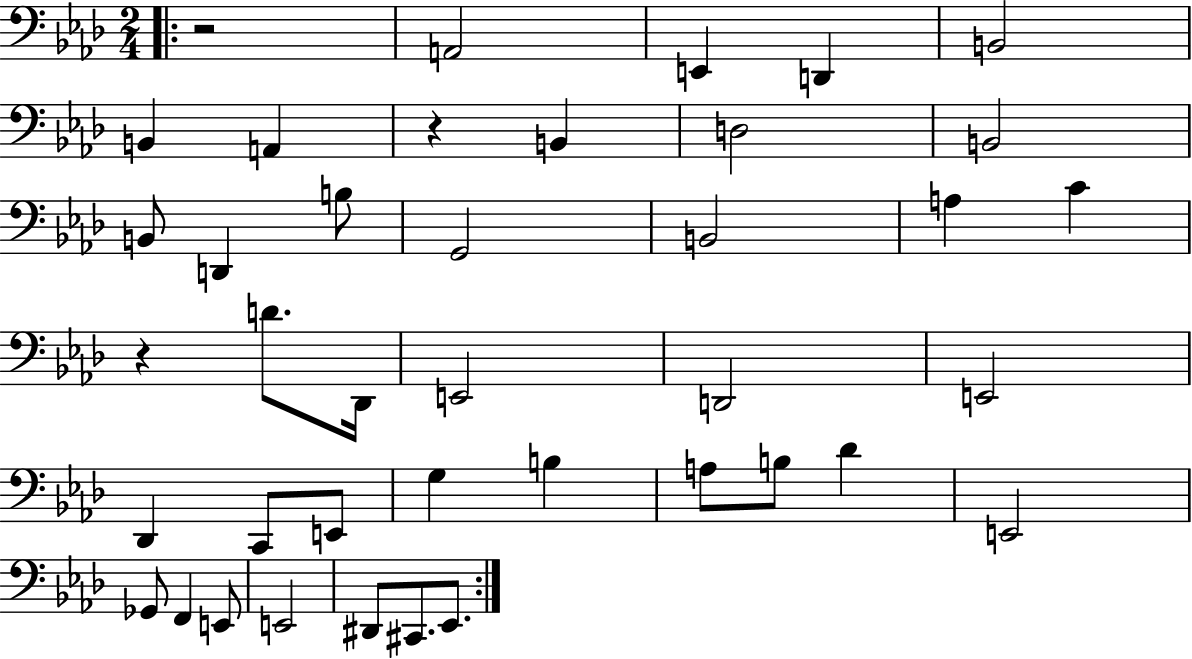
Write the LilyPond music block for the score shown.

{
  \clef bass
  \numericTimeSignature
  \time 2/4
  \key aes \major
  \repeat volta 2 { \bar ".|:" r2 | a,2 | e,4 d,4 | b,2 | \break b,4 a,4 | r4 b,4 | d2 | b,2 | \break b,8 d,4 b8 | g,2 | b,2 | a4 c'4 | \break r4 d'8. des,16 | e,2 | d,2 | e,2 | \break des,4 c,8 e,8 | g4 b4 | a8 b8 des'4 | e,2 | \break ges,8 f,4 e,8 | e,2 | dis,8 cis,8. ees,8. | }
}